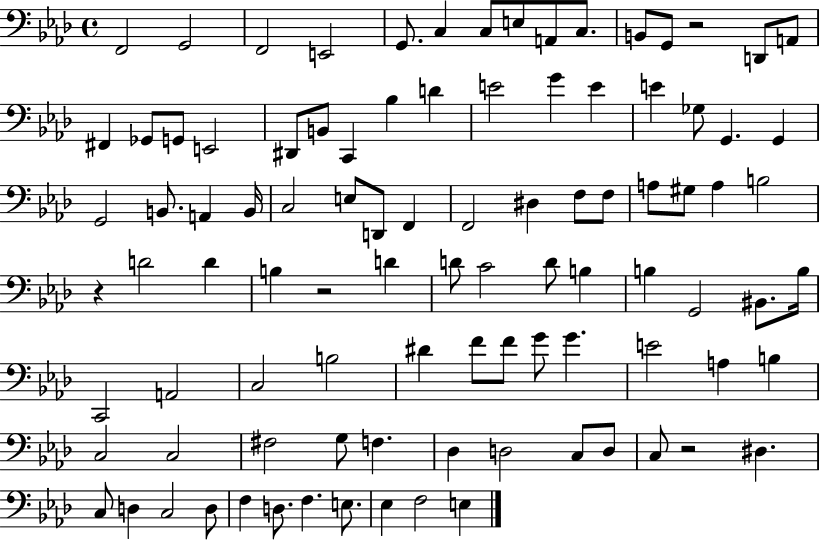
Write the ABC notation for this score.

X:1
T:
M:C
L:1/8
K:Ab clef=bass
F,,4 G,,4 | F,,4 =E,,4 | G,,3/2 C,2 C, =E, =A,, C,3/2 | =B,, G,, z4 =D,, =A,, |
^F,,2 _G,, =G,, =E,,4 | ^D,, =B,, C,,2 _B,2 =D2 | =E4 G2 =E2 | =E2 _G, =G,,3 =G,,2 |
G,,4 =B,,3/2 =A,,2 =B,,/2 | C,4 =E, =D,, F,,2 | F,,4 ^D,2 F, F, | =A, ^G, =A,2 =B,4 |
z2 =D4 =D2 | =B,2 z4 =D2 | =D C4 =D =B,2 | =B,2 G,,4 ^B,,3/2 =B,/2 |
C,,4 =A,,4 | C,4 =B,4 | ^D2 F F G G3 | =E4 =A,2 =B,2 |
C,4 C,4 | ^F,4 G, =F,3 | D,2 =D,4 C, =D, | C, z4 ^D,3 |
C, =D,2 C,4 =D, | F,2 =D,3/2 F,3 =E,3/2 | E,2 F,4 =E,2 |]